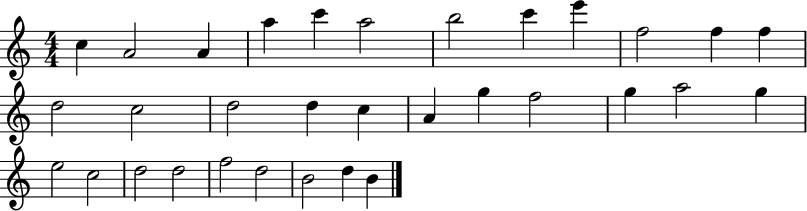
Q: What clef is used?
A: treble